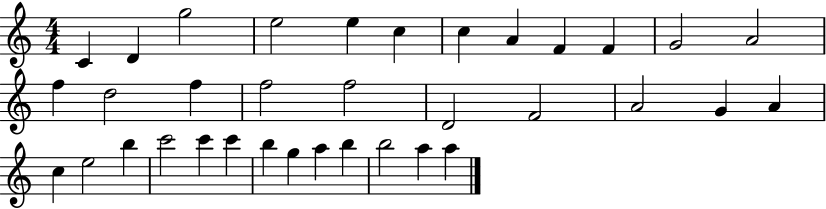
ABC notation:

X:1
T:
M:4/4
L:1/8
K:C
C2 D2 g4 | e4 e2 c2 | c2 A2 F2 F2 | G4 A4 |
f2 d4 f2 | f4 f4 | D4 F4 | A4 G2 A2 |
c2 e4 b2 | c'4 c'2 c'2 | b2 g2 a2 b2 | b4 a2 a2 |]